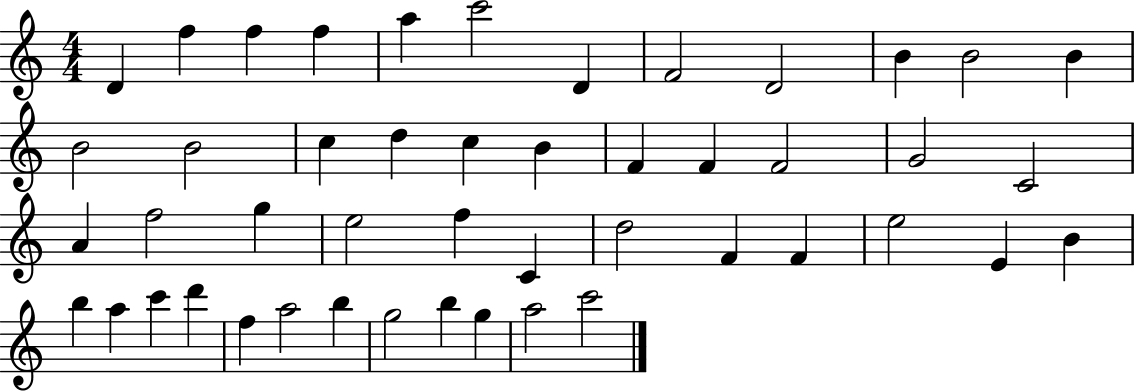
D4/q F5/q F5/q F5/q A5/q C6/h D4/q F4/h D4/h B4/q B4/h B4/q B4/h B4/h C5/q D5/q C5/q B4/q F4/q F4/q F4/h G4/h C4/h A4/q F5/h G5/q E5/h F5/q C4/q D5/h F4/q F4/q E5/h E4/q B4/q B5/q A5/q C6/q D6/q F5/q A5/h B5/q G5/h B5/q G5/q A5/h C6/h